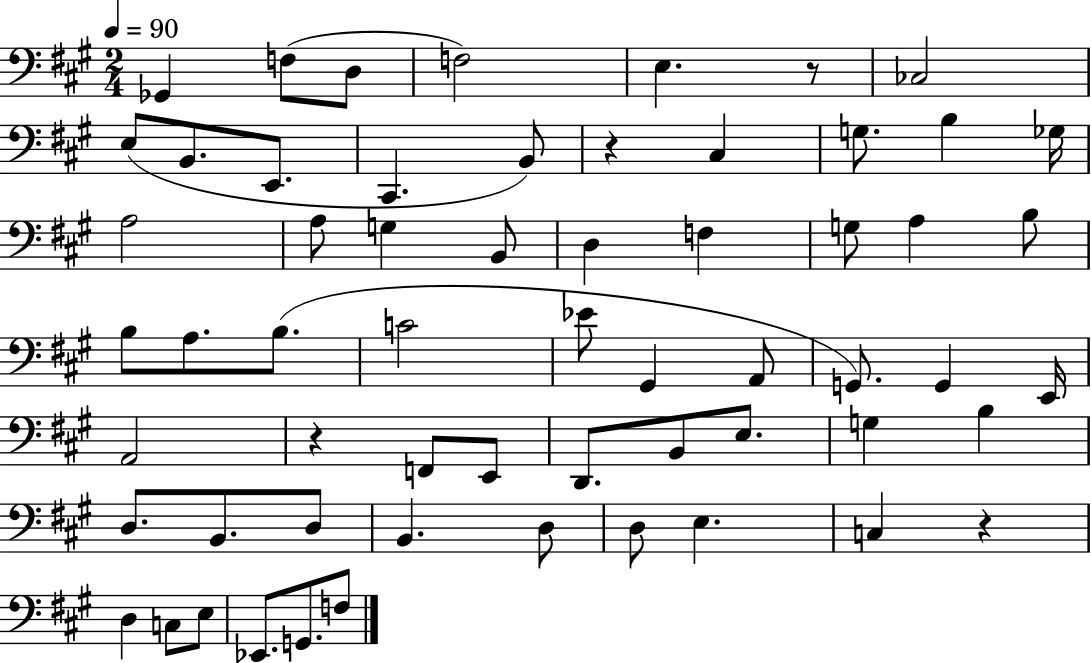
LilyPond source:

{
  \clef bass
  \numericTimeSignature
  \time 2/4
  \key a \major
  \tempo 4 = 90
  ges,4 f8( d8 | f2) | e4. r8 | ces2 | \break e8( b,8. e,8. | cis,4. b,8) | r4 cis4 | g8. b4 ges16 | \break a2 | a8 g4 b,8 | d4 f4 | g8 a4 b8 | \break b8 a8. b8.( | c'2 | ees'8 gis,4 a,8 | g,8.) g,4 e,16 | \break a,2 | r4 f,8 e,8 | d,8. b,8 e8. | g4 b4 | \break d8. b,8. d8 | b,4. d8 | d8 e4. | c4 r4 | \break d4 c8 e8 | ees,8. g,8. f8 | \bar "|."
}